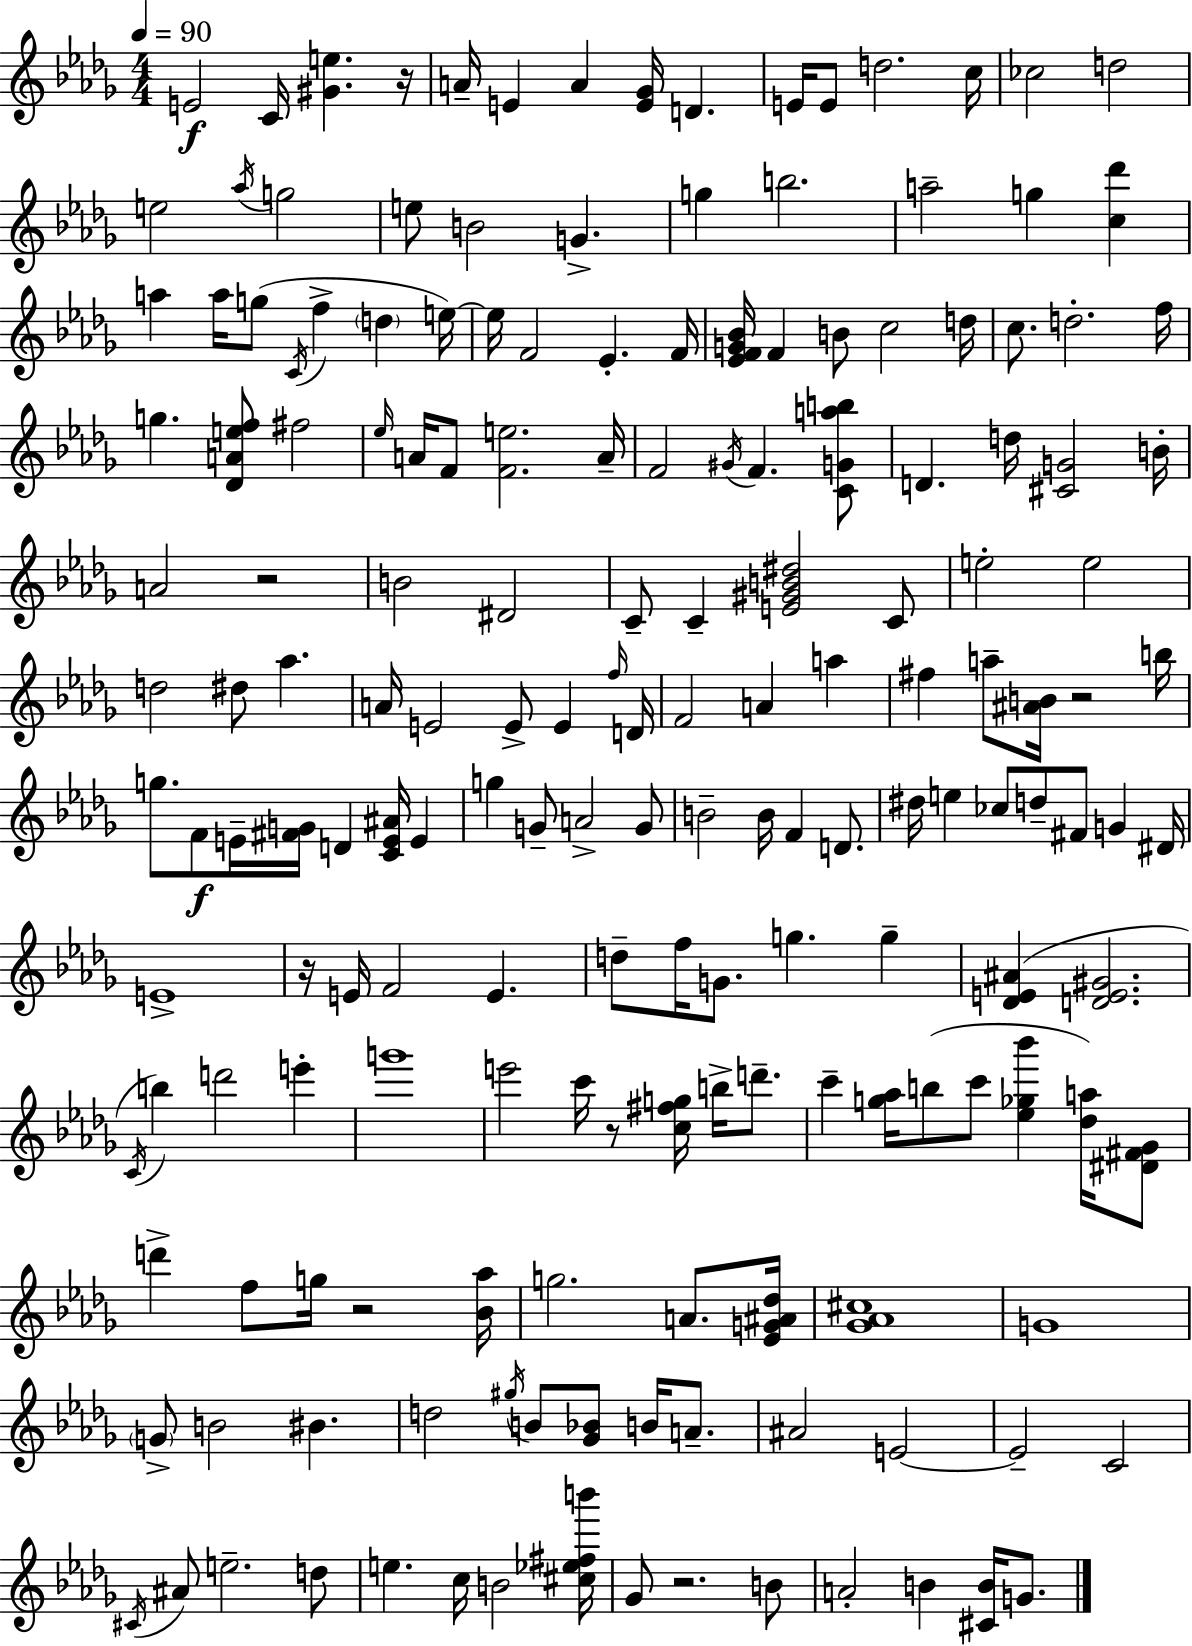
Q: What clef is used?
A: treble